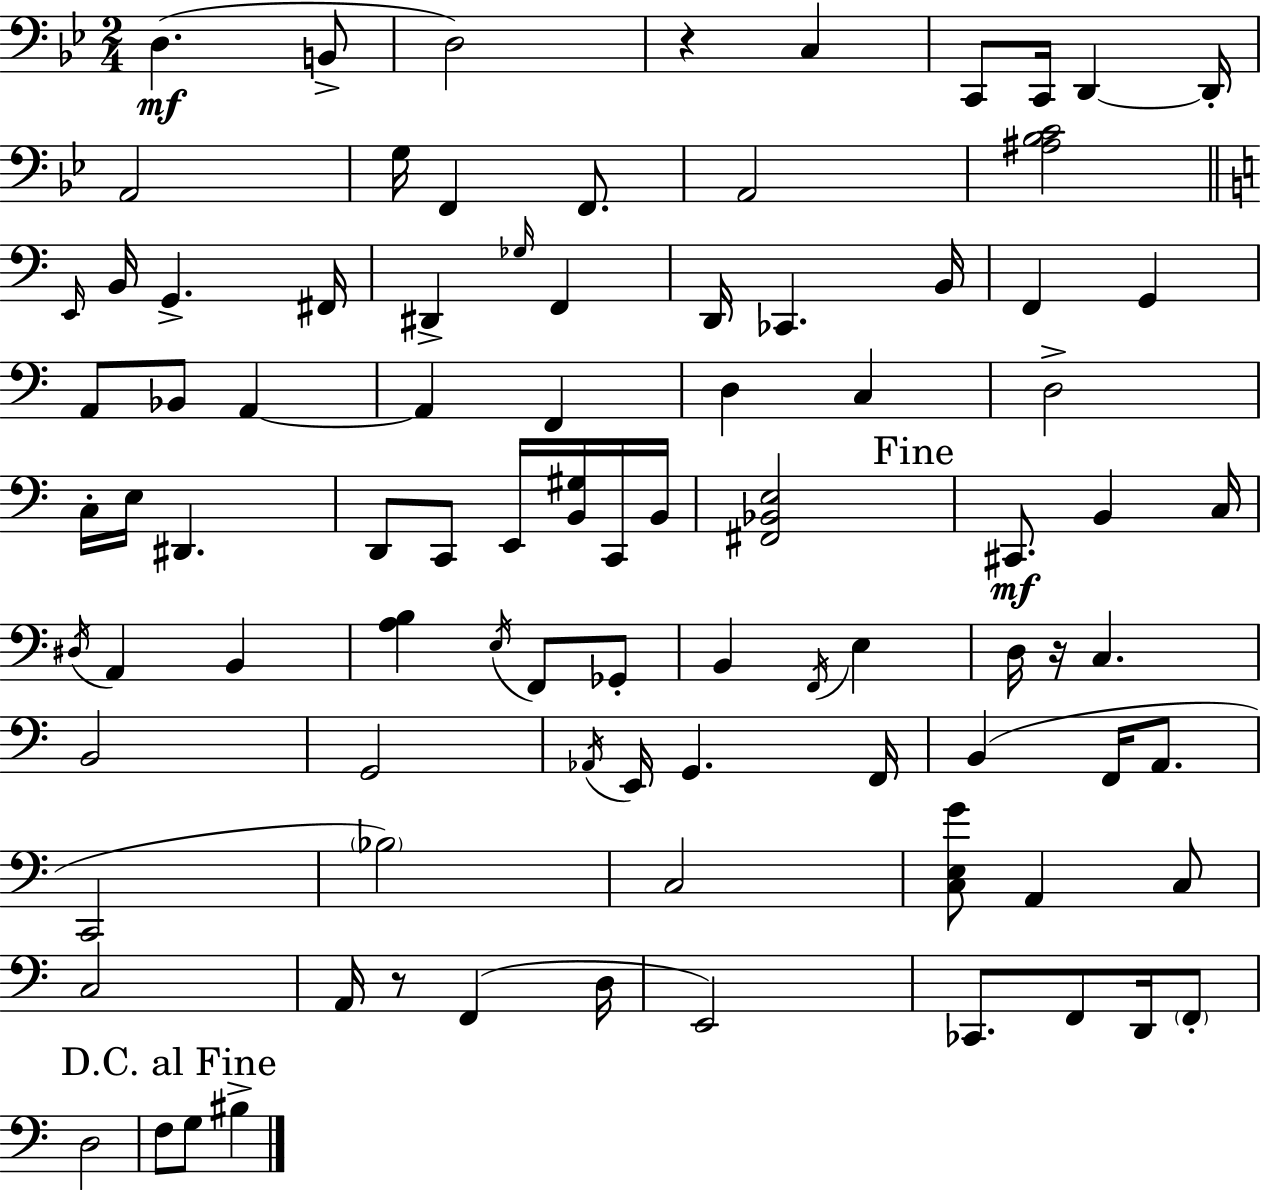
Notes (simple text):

D3/q. B2/e D3/h R/q C3/q C2/e C2/s D2/q D2/s A2/h G3/s F2/q F2/e. A2/h [A#3,Bb3,C4]/h {E2/s} B2/s G2/q. F#2/s D#2/q {Gb3/s} F2/q D2/s Cb2/q. B2/s F2/q G2/q A2/e Bb2/e A2/q A2/q F2/q D3/q C3/q D3/h C3/s E3/s D#2/q. D2/e C2/e E2/s [B2,G#3]/s C2/s B2/s [F#2,Bb2,E3]/h C#2/e. B2/q C3/s {D#3/s} A2/q B2/q [A3,B3]/q {E3/s} F2/e Gb2/e B2/q {F2/s} E3/q D3/s R/s C3/q. B2/h G2/h {Ab2/s} E2/s G2/q. F2/s B2/q F2/s A2/e. C2/h Bb3/h C3/h [C3,E3,G4]/e A2/q C3/e C3/h A2/s R/e F2/q D3/s E2/h Cb2/e. F2/e D2/s F2/e D3/h F3/e G3/e B#3/q